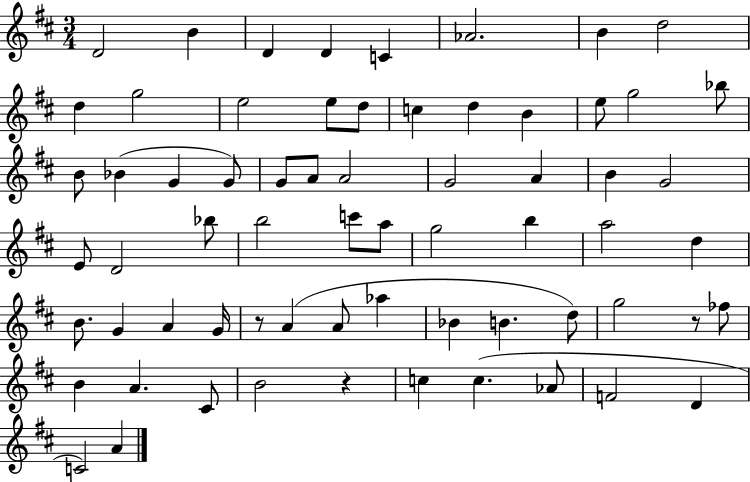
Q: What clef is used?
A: treble